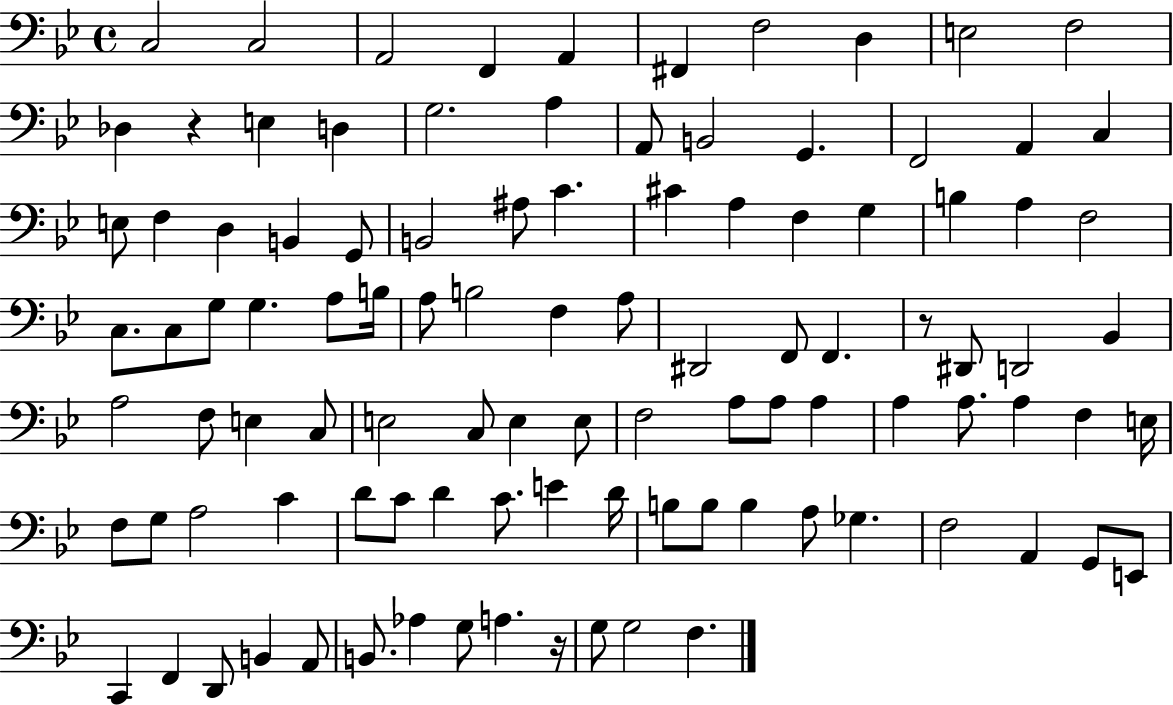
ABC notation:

X:1
T:
M:C
L:1/8
K:Bb clef=bass
C,4 C,4 | A,,4 F,,2 A,,2 | ^F,,2 =F,4 D,2 | =E,4 F,4 |
_D,2 z2 =E,2 =D,2 | G,6 A,2 | A,, =B,,4 G,,3 | F,,4 A,,2 C,2 |
=E, F,2 D,2 =B,,2 G,, | =B,,4 ^A, C3 | ^C2 A,2 F,2 G,2 | =B,2 A,2 F,4 |
C,3/2 C, G, G,3 A, =B,/2 | A, =B,4 F,2 A, | ^D,,4 F,, F,,3 | z ^D,, =D,,4 B,,2 |
A,4 F, =E,2 C, | =E,4 C, =E,2 =E, | F,4 A, A, A,2 | A,2 A,3/2 A,2 F,2 =E,/2 |
F, G, A,4 C2 | D C D2 C3/2 =E2 D/2 | =B, =B, =B,2 A, _G,3 | F,4 A,,2 G,, =E,, |
C,,2 F,,2 D,, =B,,2 A,, | =B,,3/2 _A,2 G, =A,3 z/2 | G, G,4 F,3 |]